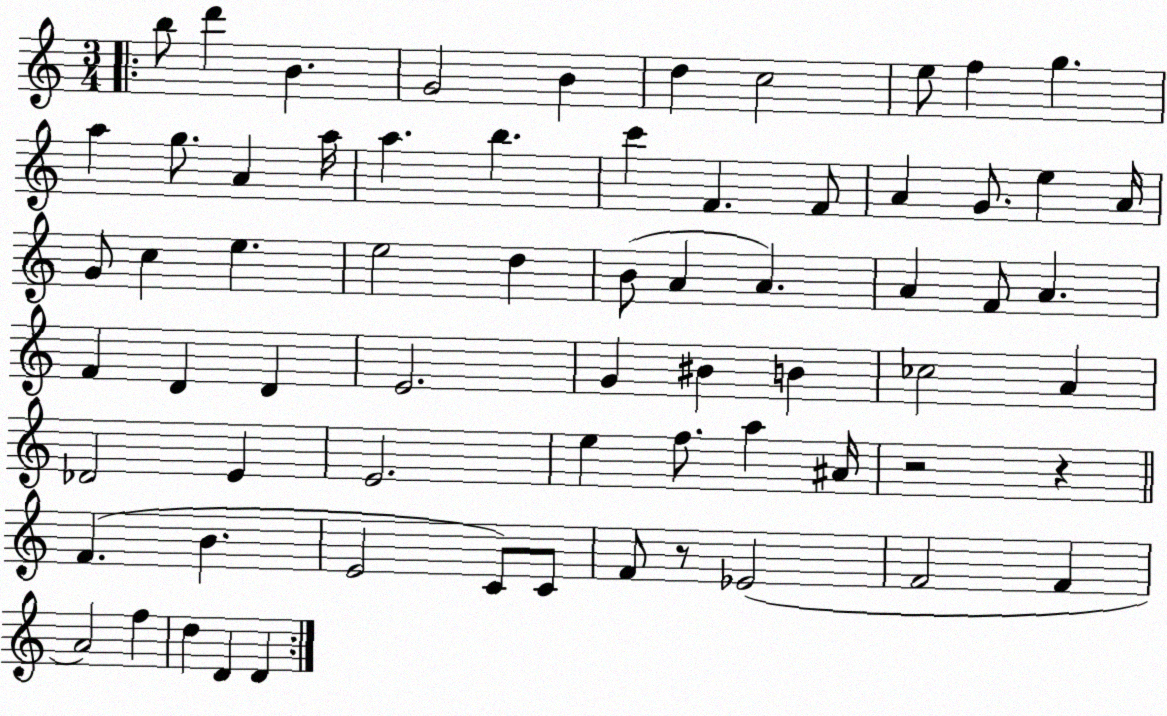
X:1
T:
M:3/4
L:1/8
K:C
|: b d'2 B3 | G4 B2 | d2 c4 | e f2 g3 |
a2 g3/2 A2 a/2 | a3 b3 | c'2 F3 F | A2 G3/2 e2 A/2 |
G c2 e3 | e4 d2 | (B A2 A3) | A2 F A3 |
F2 D2 D2 | E6 | G2 ^B2 =B2 | _c4 A2 |
_D4 E2 | E6 | e2 f3/2 a2 ^A/2 | z4 z2 ||
K:Am
(F3 B3 | E4 C) C | F z (_E4 | F4 F2 |
A4) f2 | d2 D2 D2 :|